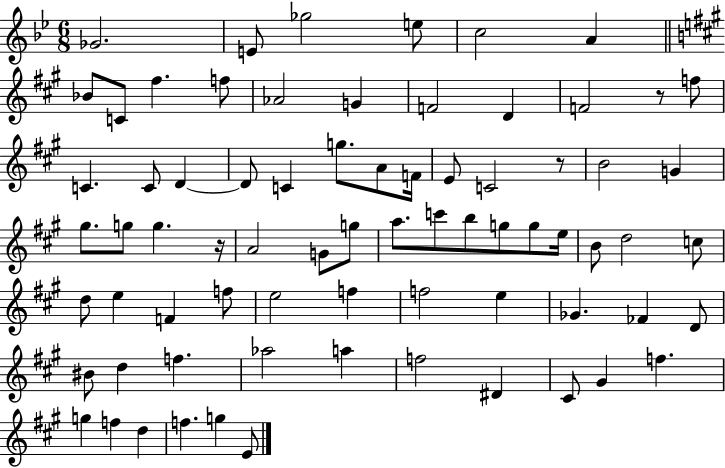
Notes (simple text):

Gb4/h. E4/e Gb5/h E5/e C5/h A4/q Bb4/e C4/e F#5/q. F5/e Ab4/h G4/q F4/h D4/q F4/h R/e F5/e C4/q. C4/e D4/q D4/e C4/q G5/e. A4/e F4/s E4/e C4/h R/e B4/h G4/q G#5/e. G5/e G5/q. R/s A4/h G4/e G5/e A5/e. C6/e B5/e G5/e G5/e E5/s B4/e D5/h C5/e D5/e E5/q F4/q F5/e E5/h F5/q F5/h E5/q Gb4/q. Fb4/q D4/e B#4/e D5/q F5/q. Ab5/h A5/q F5/h D#4/q C#4/e G#4/q F5/q. G5/q F5/q D5/q F5/q. G5/q E4/e